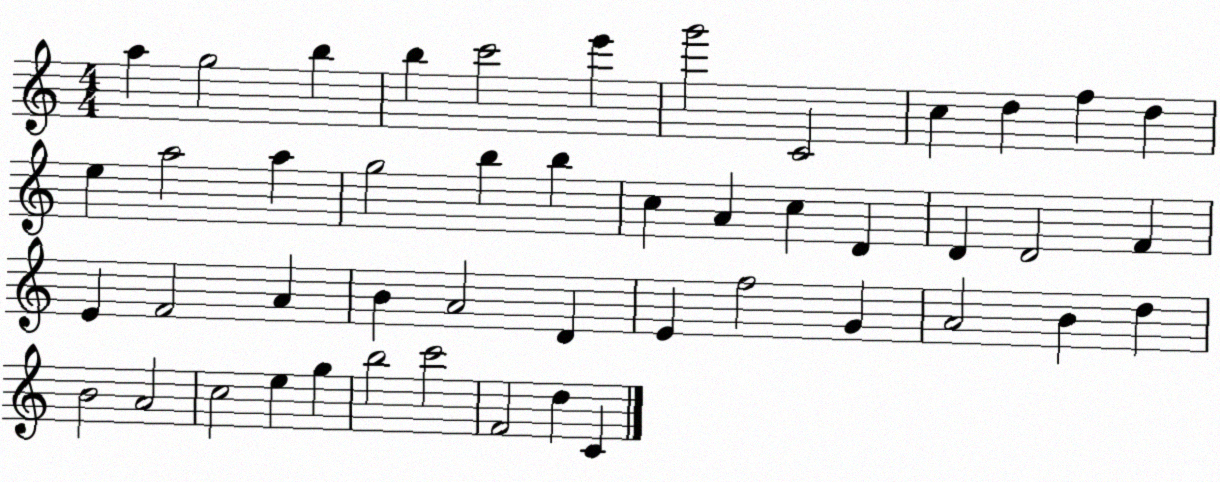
X:1
T:
M:4/4
L:1/8
K:C
a2 g4 b2 | b2 c'4 e'2 | g'4 C4 | c2 d2 f2 d2 |
e2 a4 a2 | g4 b2 b2 | c2 A2 c2 D2 | D2 D4 F2 |
E2 F4 A2 | B2 A4 D2 | E2 f4 G2 | A4 B2 d2 |
B4 A4 | c4 e2 g2 | b4 c'4 | F4 d2 C2 |]